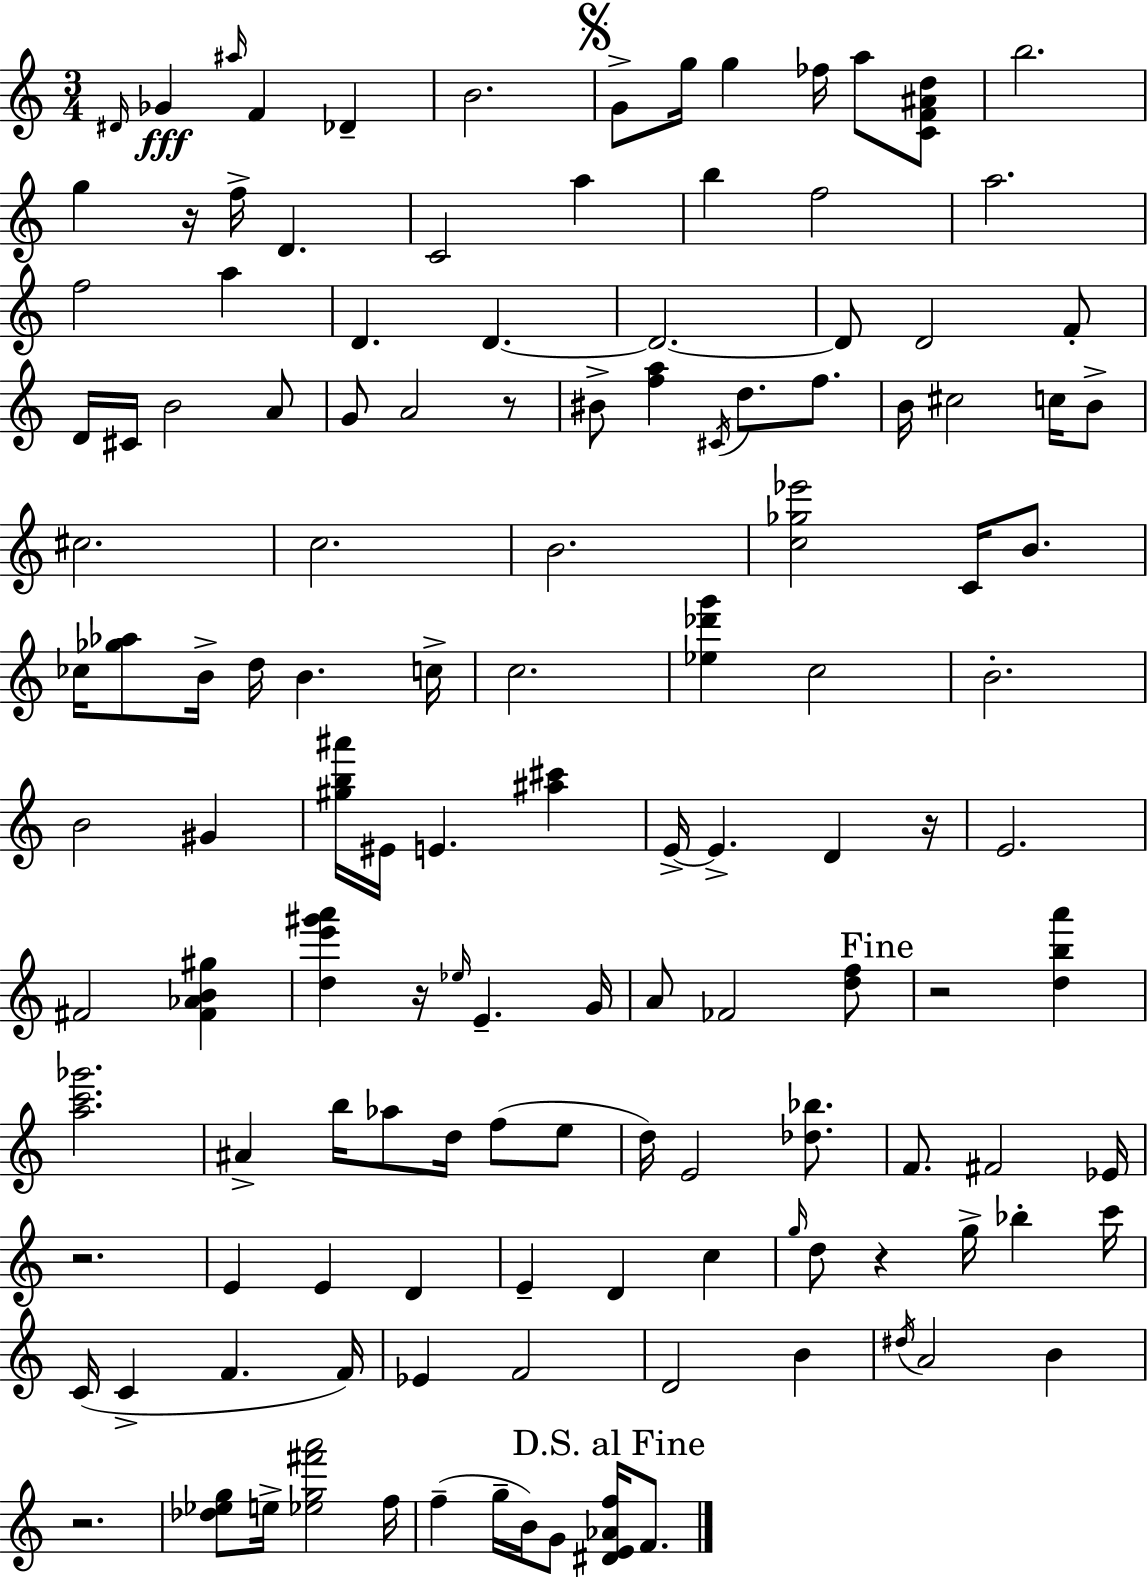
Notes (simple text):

{D#4/s} Gb4/q {A#5/s} F4/q Db4/q B4/h. G4/e G5/s G5/q Fb5/s A5/e [C4,F4,A#4,D5]/e B5/h. G5/q R/s F5/s D4/q. C4/h A5/q B5/q F5/h A5/h. F5/h A5/q D4/q. D4/q. D4/h. D4/e D4/h F4/e D4/s C#4/s B4/h A4/e G4/e A4/h R/e B#4/e [F5,A5]/q {C#4/s} D5/e. F5/e. B4/s C#5/h C5/s B4/e C#5/h. C5/h. B4/h. [C5,Gb5,Eb6]/h C4/s B4/e. Cb5/s [Gb5,Ab5]/e B4/s D5/s B4/q. C5/s C5/h. [Eb5,Db6,G6]/q C5/h B4/h. B4/h G#4/q [G#5,B5,A#6]/s E#4/s E4/q. [A#5,C#6]/q E4/s E4/q. D4/q R/s E4/h. F#4/h [F#4,Ab4,B4,G#5]/q [D5,E6,G#6,A6]/q R/s {Eb5/s} E4/q. G4/s A4/e Fb4/h [D5,F5]/e R/h [D5,B5,A6]/q [A5,C6,Gb6]/h. A#4/q B5/s Ab5/e D5/s F5/e E5/e D5/s E4/h [Db5,Bb5]/e. F4/e. F#4/h Eb4/s R/h. E4/q E4/q D4/q E4/q D4/q C5/q {G5/s} D5/e R/q G5/s Bb5/q C6/s C4/s C4/q F4/q. F4/s Eb4/q F4/h D4/h B4/q {D#5/s} A4/h B4/q R/h. [Db5,Eb5,G5]/e E5/s [Eb5,G5,F#6,A6]/h F5/s F5/q G5/s B4/s G4/e [D#4,E4,Ab4,F5]/s F4/e.